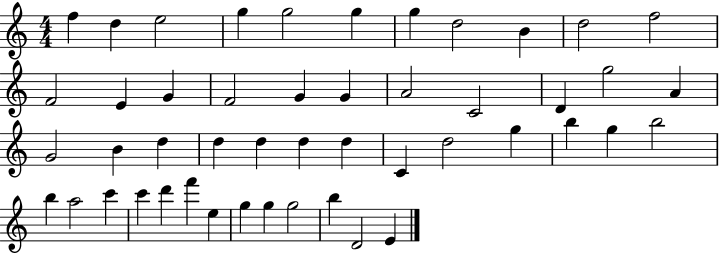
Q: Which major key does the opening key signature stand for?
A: C major